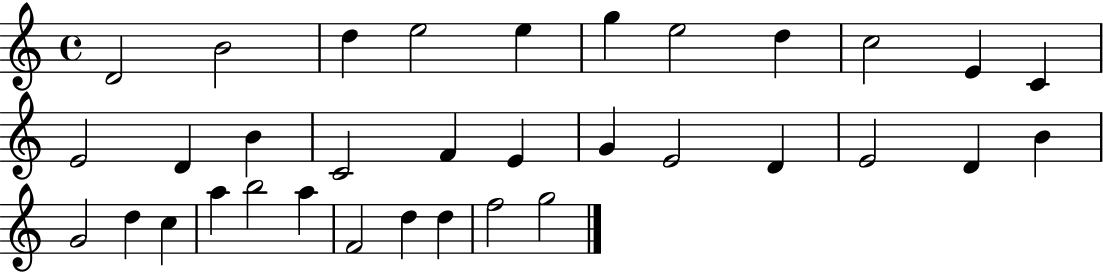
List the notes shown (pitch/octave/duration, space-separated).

D4/h B4/h D5/q E5/h E5/q G5/q E5/h D5/q C5/h E4/q C4/q E4/h D4/q B4/q C4/h F4/q E4/q G4/q E4/h D4/q E4/h D4/q B4/q G4/h D5/q C5/q A5/q B5/h A5/q F4/h D5/q D5/q F5/h G5/h